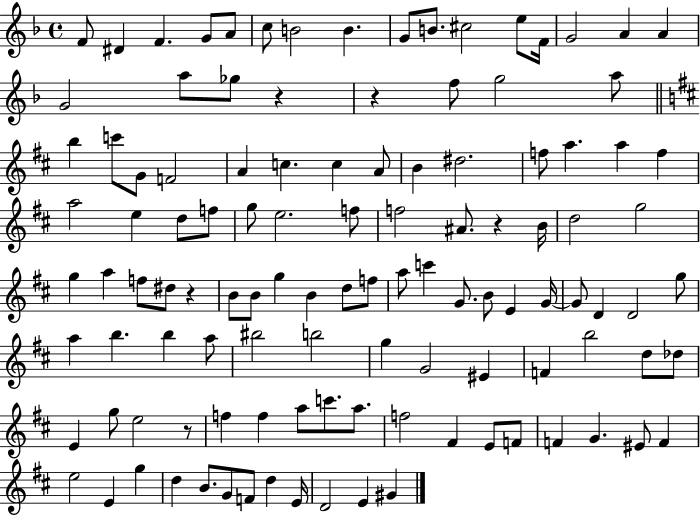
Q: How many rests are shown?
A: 5